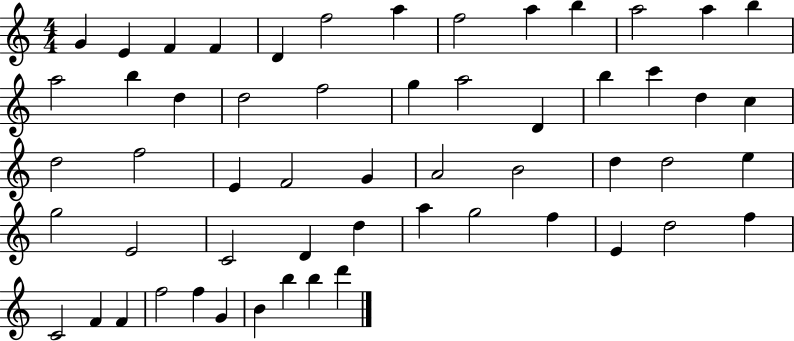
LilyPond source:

{
  \clef treble
  \numericTimeSignature
  \time 4/4
  \key c \major
  g'4 e'4 f'4 f'4 | d'4 f''2 a''4 | f''2 a''4 b''4 | a''2 a''4 b''4 | \break a''2 b''4 d''4 | d''2 f''2 | g''4 a''2 d'4 | b''4 c'''4 d''4 c''4 | \break d''2 f''2 | e'4 f'2 g'4 | a'2 b'2 | d''4 d''2 e''4 | \break g''2 e'2 | c'2 d'4 d''4 | a''4 g''2 f''4 | e'4 d''2 f''4 | \break c'2 f'4 f'4 | f''2 f''4 g'4 | b'4 b''4 b''4 d'''4 | \bar "|."
}